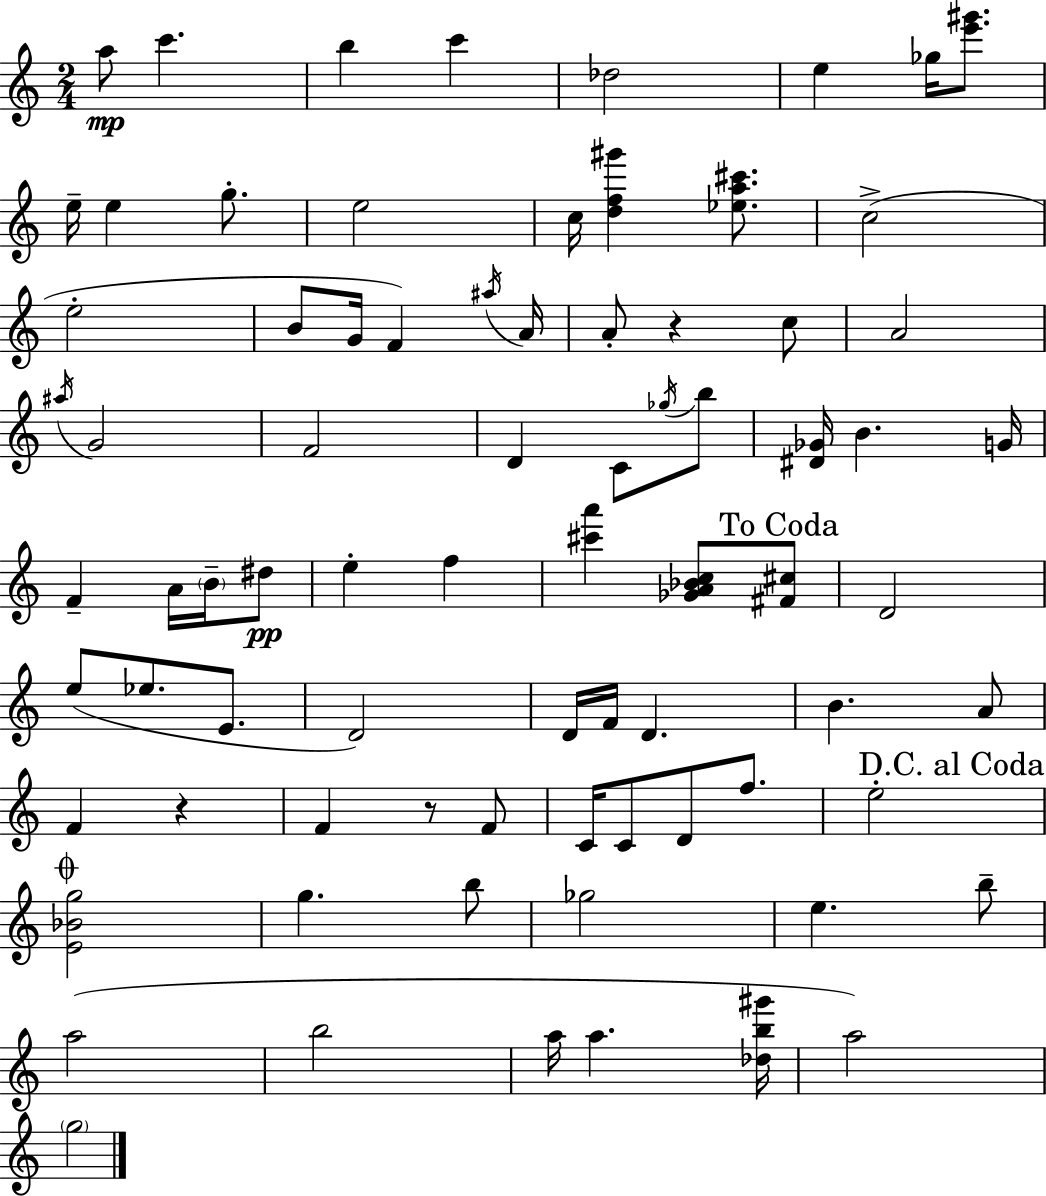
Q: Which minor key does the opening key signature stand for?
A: A minor